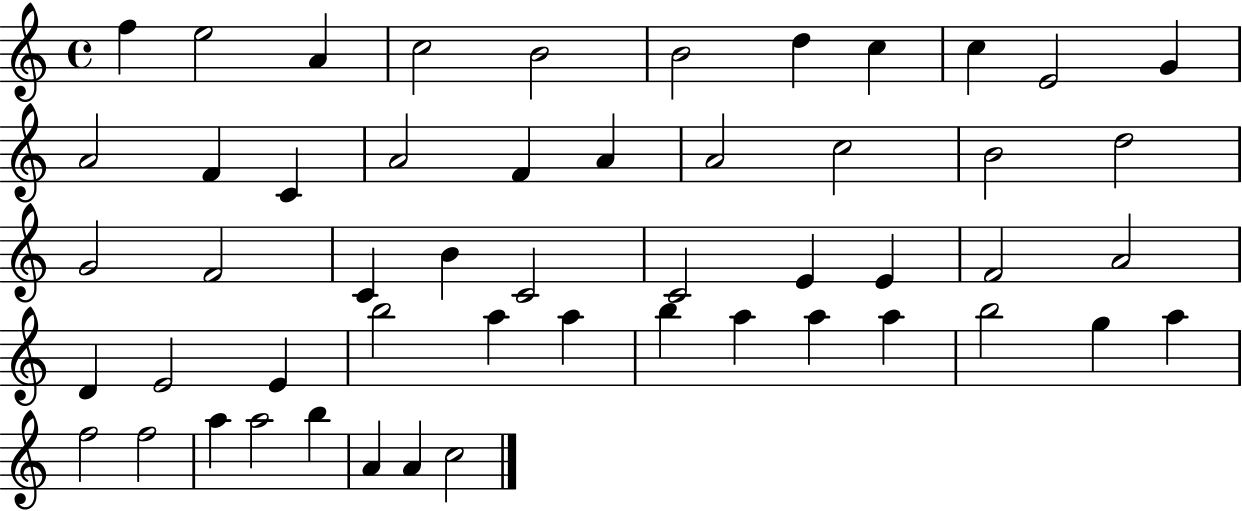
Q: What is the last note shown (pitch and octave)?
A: C5